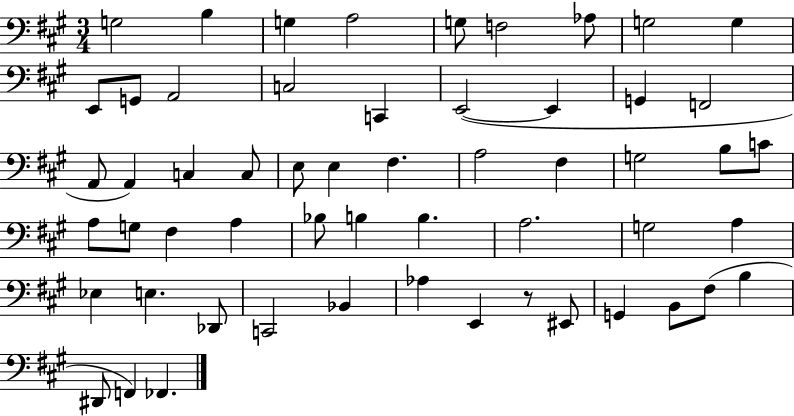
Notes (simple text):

G3/h B3/q G3/q A3/h G3/e F3/h Ab3/e G3/h G3/q E2/e G2/e A2/h C3/h C2/q E2/h E2/q G2/q F2/h A2/e A2/q C3/q C3/e E3/e E3/q F#3/q. A3/h F#3/q G3/h B3/e C4/e A3/e G3/e F#3/q A3/q Bb3/e B3/q B3/q. A3/h. G3/h A3/q Eb3/q E3/q. Db2/e C2/h Bb2/q Ab3/q E2/q R/e E#2/e G2/q B2/e F#3/e B3/q D#2/e F2/q Fb2/q.